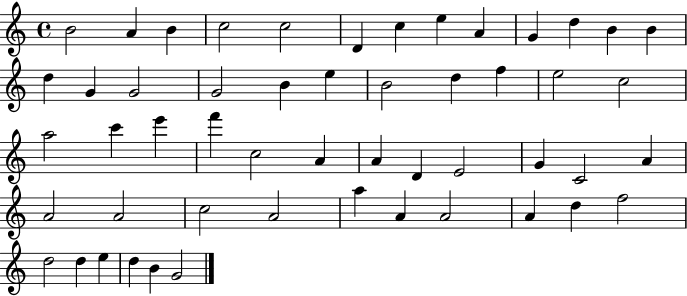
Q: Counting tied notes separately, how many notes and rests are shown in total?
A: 52